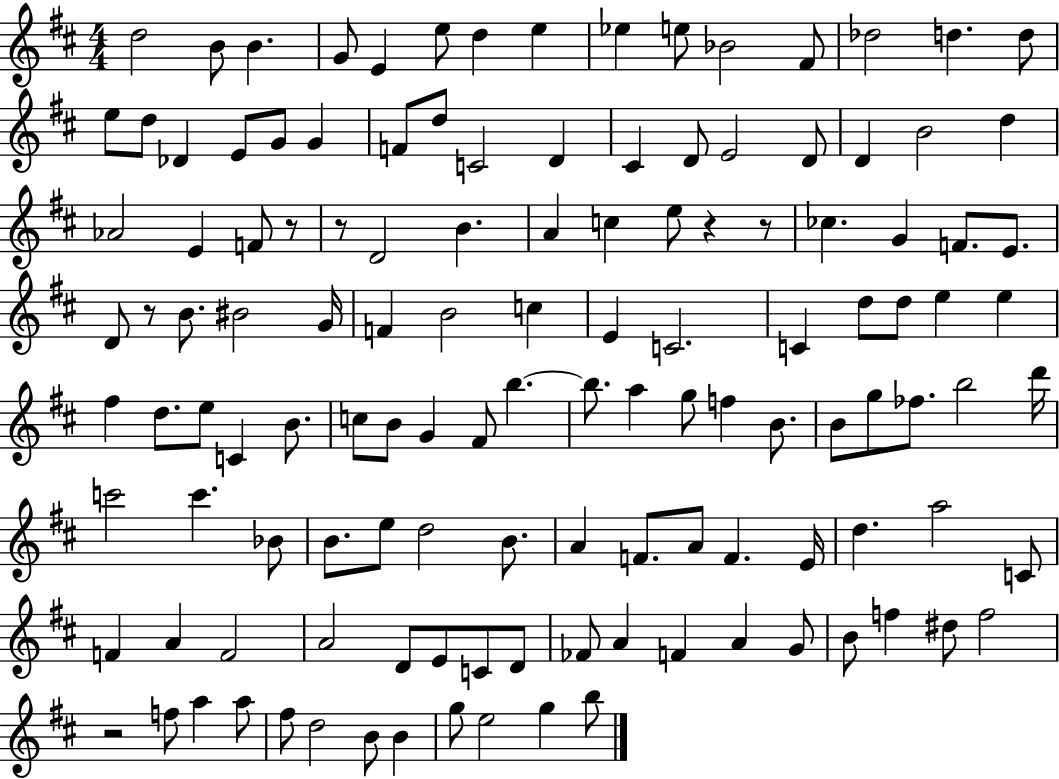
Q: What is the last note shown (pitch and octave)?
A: B5